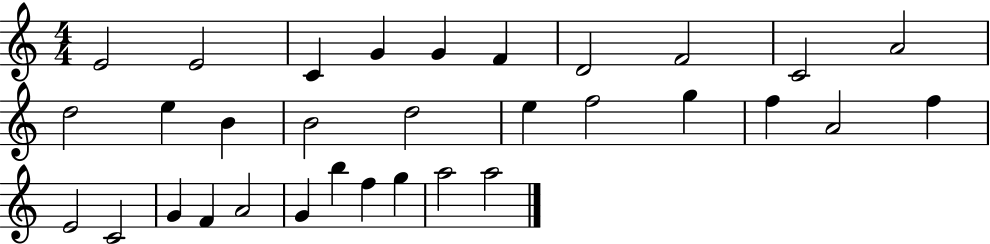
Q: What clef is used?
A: treble